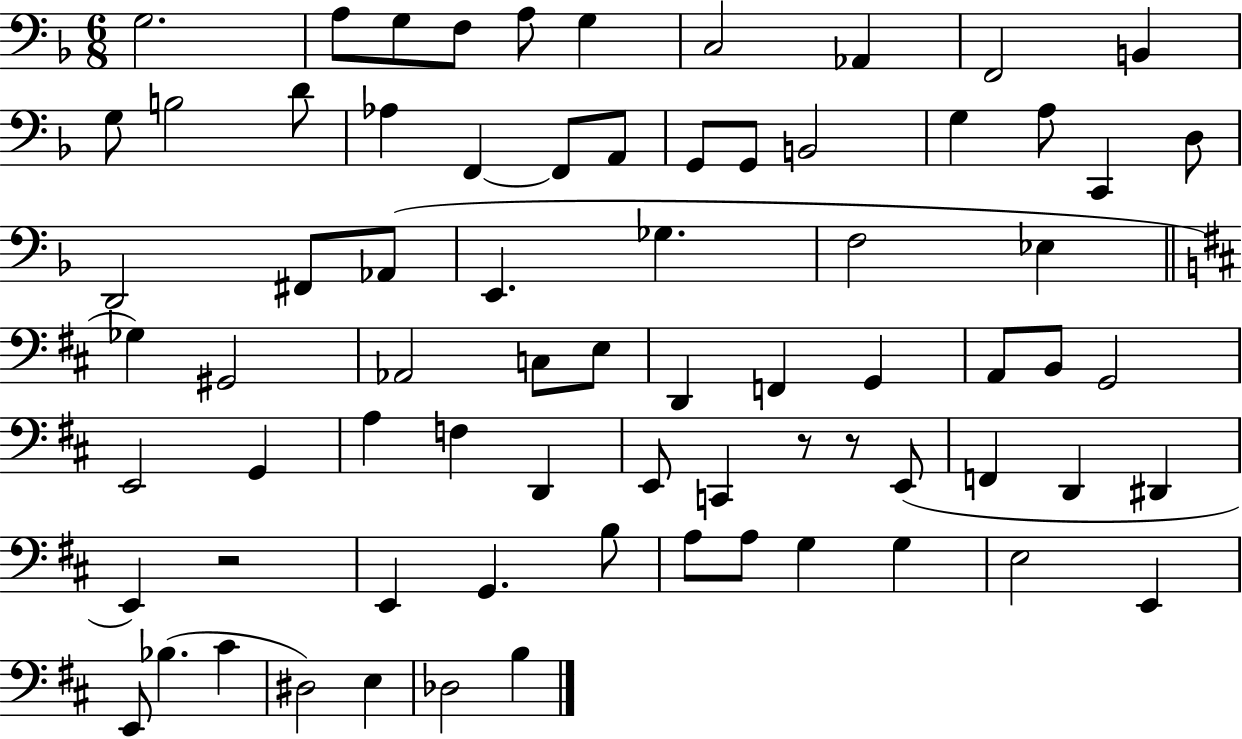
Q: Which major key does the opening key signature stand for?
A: F major